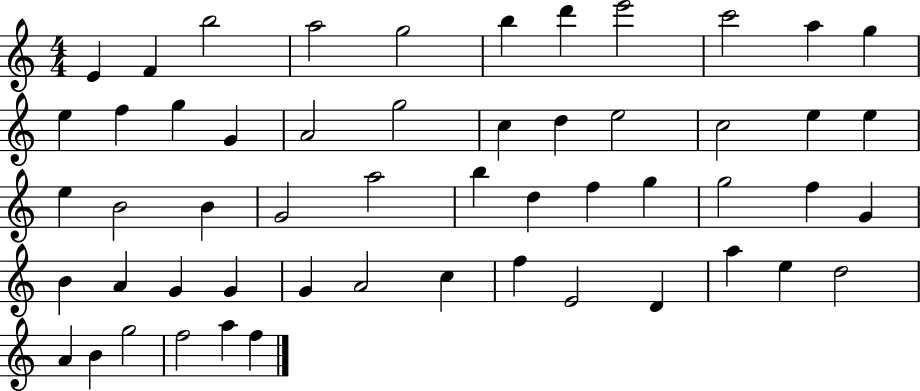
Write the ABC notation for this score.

X:1
T:
M:4/4
L:1/8
K:C
E2 F2 b4 | a4 g4 | b2 d'2 e'4 | c'4 a2 g2 |
e2 f2 g2 G2 | A4 g4 | c2 d2 e4 | c4 e2 e2 |
e2 B4 B2 | G4 a4 | b2 d2 f2 g2 | g4 f2 G2 |
B2 A2 G2 G2 | G2 A4 c2 | f2 E4 D2 | a2 e2 d4 |
A2 B2 g4 | f4 a2 f2 |]